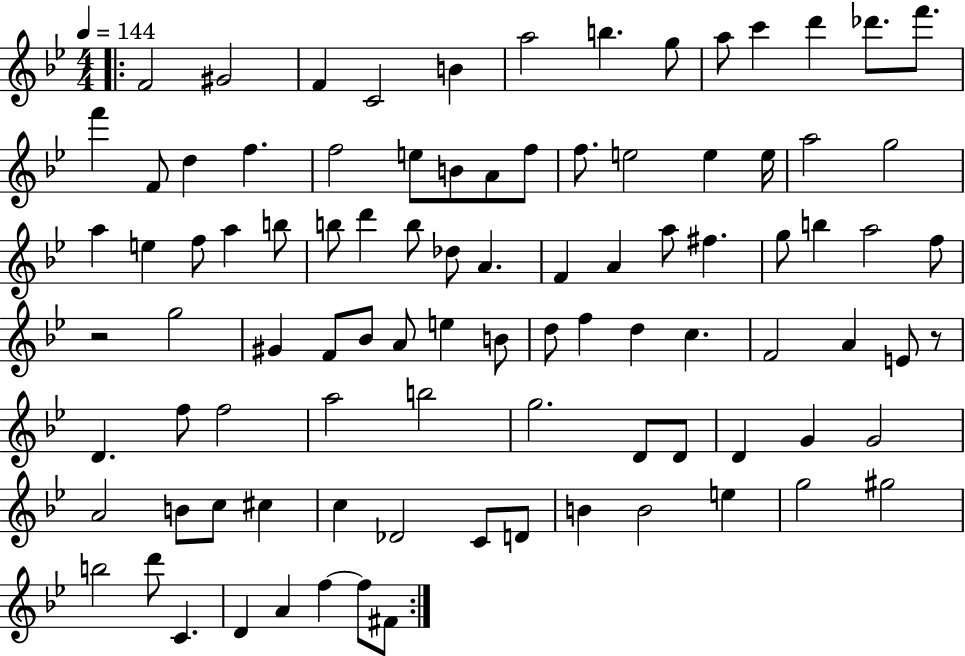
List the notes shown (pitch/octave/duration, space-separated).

F4/h G#4/h F4/q C4/h B4/q A5/h B5/q. G5/e A5/e C6/q D6/q Db6/e. F6/e. F6/q F4/e D5/q F5/q. F5/h E5/e B4/e A4/e F5/e F5/e. E5/h E5/q E5/s A5/h G5/h A5/q E5/q F5/e A5/q B5/e B5/e D6/q B5/e Db5/e A4/q. F4/q A4/q A5/e F#5/q. G5/e B5/q A5/h F5/e R/h G5/h G#4/q F4/e Bb4/e A4/e E5/q B4/e D5/e F5/q D5/q C5/q. F4/h A4/q E4/e R/e D4/q. F5/e F5/h A5/h B5/h G5/h. D4/e D4/e D4/q G4/q G4/h A4/h B4/e C5/e C#5/q C5/q Db4/h C4/e D4/e B4/q B4/h E5/q G5/h G#5/h B5/h D6/e C4/q. D4/q A4/q F5/q F5/e F#4/e